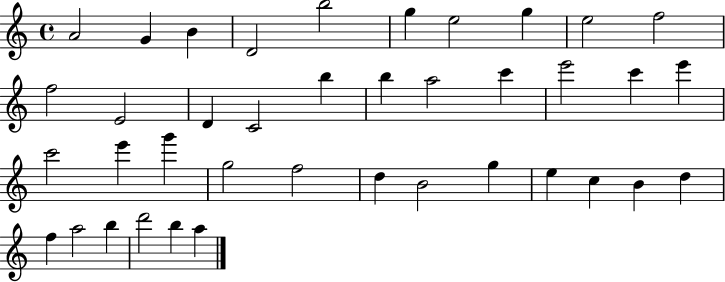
A4/h G4/q B4/q D4/h B5/h G5/q E5/h G5/q E5/h F5/h F5/h E4/h D4/q C4/h B5/q B5/q A5/h C6/q E6/h C6/q E6/q C6/h E6/q G6/q G5/h F5/h D5/q B4/h G5/q E5/q C5/q B4/q D5/q F5/q A5/h B5/q D6/h B5/q A5/q